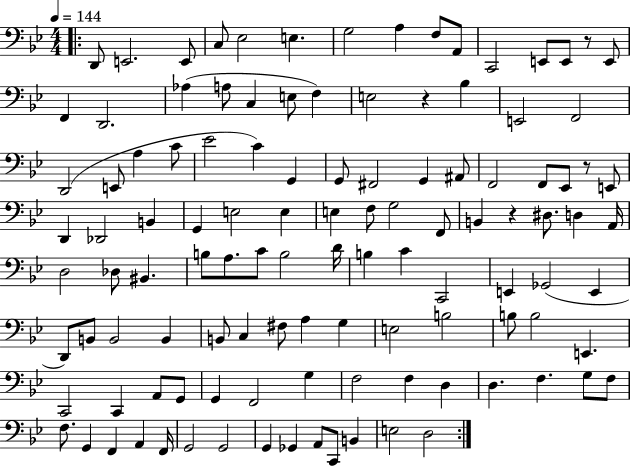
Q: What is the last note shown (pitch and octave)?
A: D3